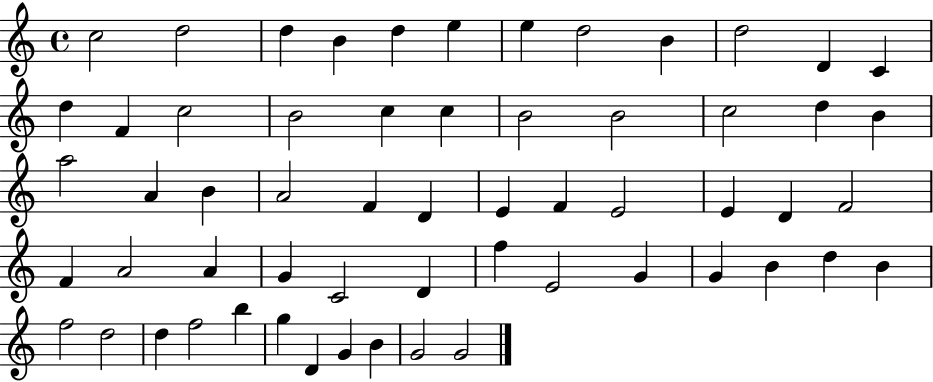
{
  \clef treble
  \time 4/4
  \defaultTimeSignature
  \key c \major
  c''2 d''2 | d''4 b'4 d''4 e''4 | e''4 d''2 b'4 | d''2 d'4 c'4 | \break d''4 f'4 c''2 | b'2 c''4 c''4 | b'2 b'2 | c''2 d''4 b'4 | \break a''2 a'4 b'4 | a'2 f'4 d'4 | e'4 f'4 e'2 | e'4 d'4 f'2 | \break f'4 a'2 a'4 | g'4 c'2 d'4 | f''4 e'2 g'4 | g'4 b'4 d''4 b'4 | \break f''2 d''2 | d''4 f''2 b''4 | g''4 d'4 g'4 b'4 | g'2 g'2 | \break \bar "|."
}